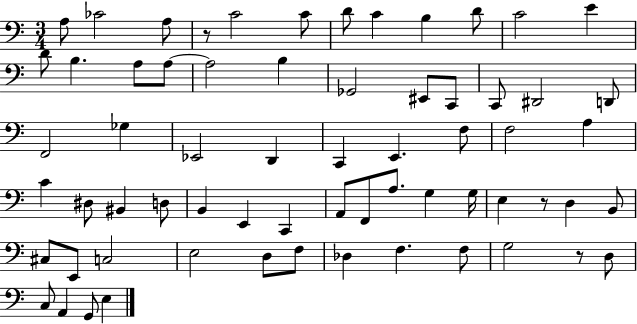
{
  \clef bass
  \numericTimeSignature
  \time 3/4
  \key c \major
  a8 ces'2 a8 | r8 c'2 c'8 | d'8 c'4 b4 d'8 | c'2 e'4 | \break d'8 b4. a8 a8~ | a2 b4 | ges,2 eis,8 c,8 | c,8 dis,2 d,8 | \break f,2 ges4 | ees,2 d,4 | c,4 e,4. f8 | f2 a4 | \break c'4 dis8 bis,4 d8 | b,4 e,4 c,4 | a,8 f,8 a8. g4 g16 | e4 r8 d4 b,8 | \break cis8 e,8 c2 | e2 d8 f8 | des4 f4. f8 | g2 r8 d8 | \break c8 a,4 g,8 e4 | \bar "|."
}